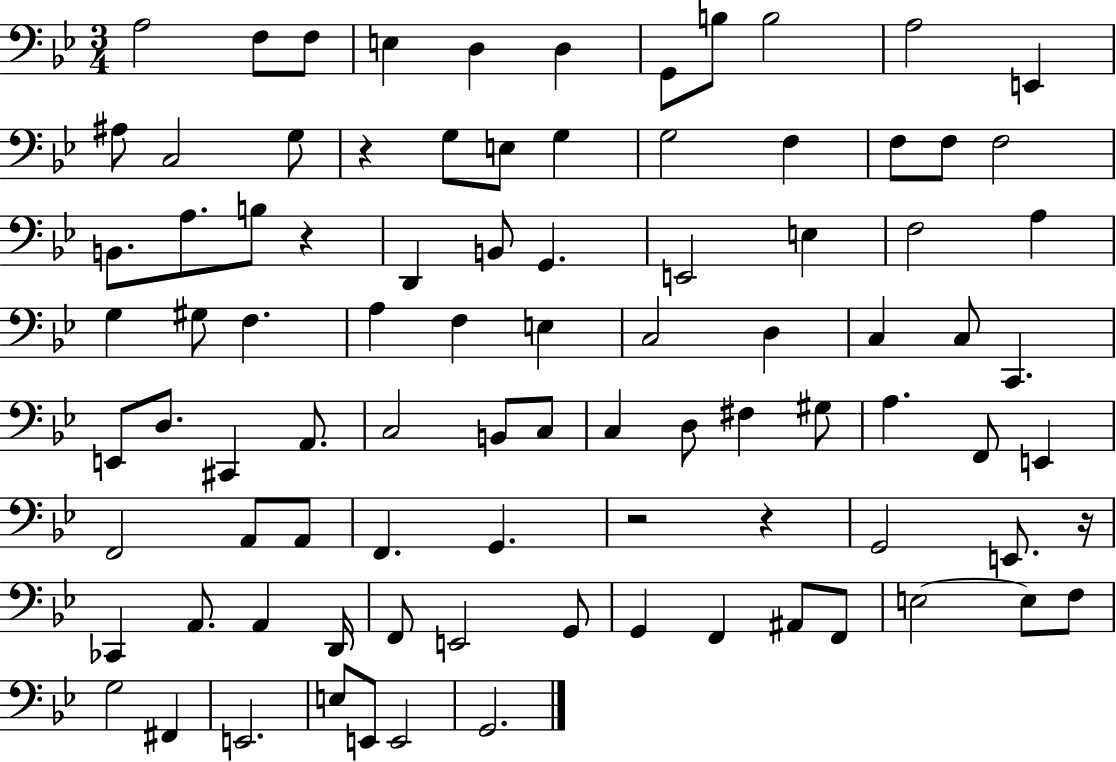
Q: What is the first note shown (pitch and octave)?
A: A3